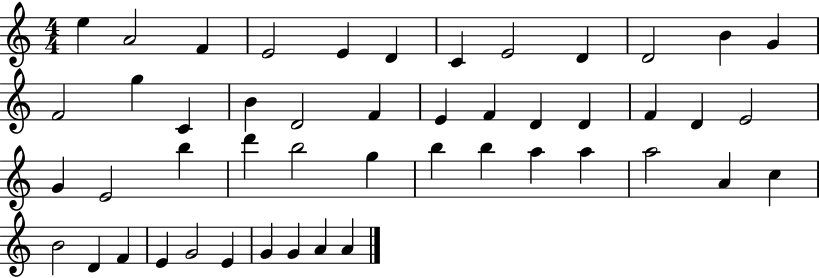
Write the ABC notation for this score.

X:1
T:
M:4/4
L:1/8
K:C
e2 A4 F2 | E4 E2 D2 | C2 E4 D2 | D4 B2 G2 |
F4 g2 C2 | B2 D4 F2 | E2 F2 D2 D2 | F2 D2 E4 |
G2 E4 b2 | d'2 b4 g2 | b2 b2 a2 a2 | a4 A2 c2 |
B4 D2 F2 | E2 G4 E2 | G2 G2 A2 A2 |]